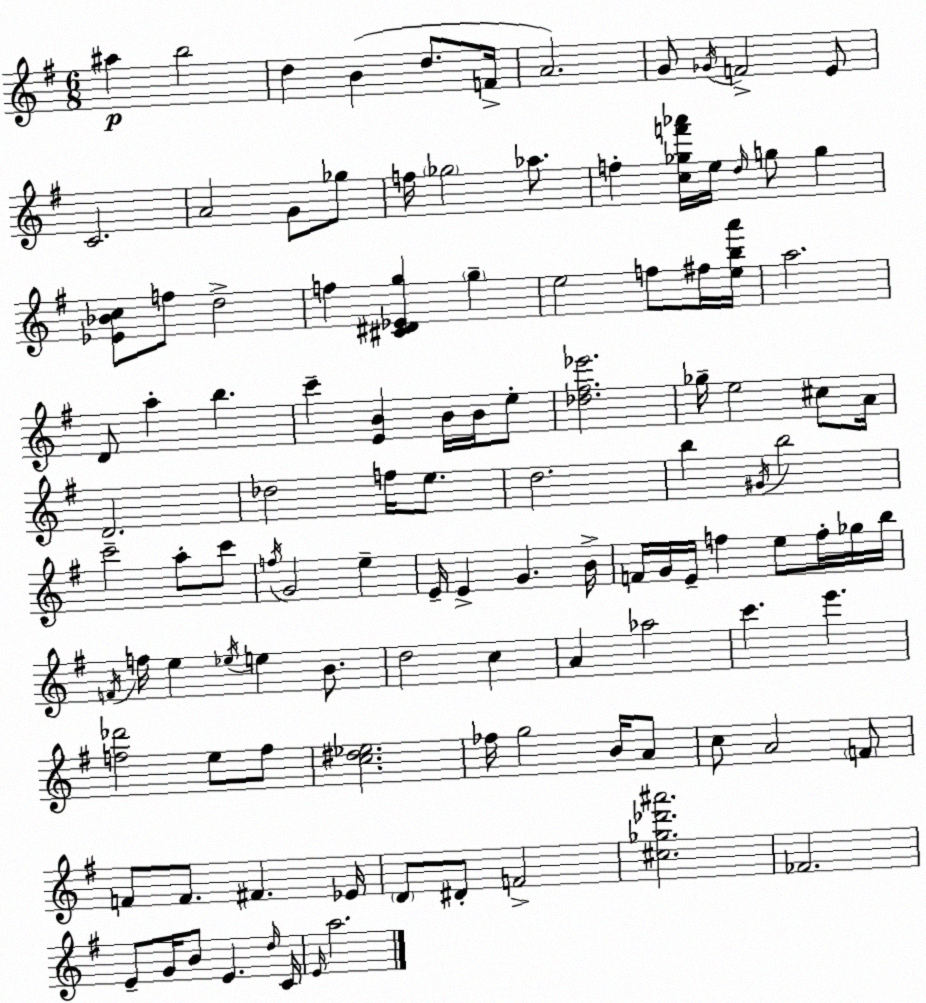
X:1
T:
M:6/8
L:1/8
K:G
!p!^a2 b4 | d2 (B2 d3/2 !accent!=F/2 | A6) | G {/_G/2} !accent!=F4 E |
C6 | A4 G _g | =f/2 _g4 _a3/2 | .=f2 [c_g=f'_a']/2 e/2 {d/2} =g =g2 |
[_E_Bc] =f !accent!d4 | =f2 [^C^D_Eg]2 !tenuto!g2 | e4 =f ^f/2 [eba']/2 | a6 |
D .a2 b3 | !tenuto!c'2 [EB]2 B/2 B/2 .e | [_df_e']6 | !tenuto!_g/2 e4 ^c A/2 |
D6 | _d4 =f/2 e3/2 | d6 | b2 {/^G/2} b4 |
!tenuto!c'4 .a c' | {/=f/2} G4 !tenuto!e2 | !tenuto!E/2 !accent!E2 G3 !accent!B/2 | =F/2 G/2 !tenuto!E/2 =f2 e .=f/2 _g/2 b/2 |
{/=F/2} =f/2 e2 {/_e/2} =e2 B3/2 | d4 c2 | A2 _a4 | c'3 e'3 |
[=f_d']4 e =f | [c^d_e]6 | _f/2 g4 B/2 A | c A4 =F |
=F =F3/2 ^F3 _E/2 | D .^D !accent!=F4 | [^c_g_d'^a']6 | _F6 |
!tenuto!E G/2 B E3 {d/2} C/2 | {E/2} a6 |]